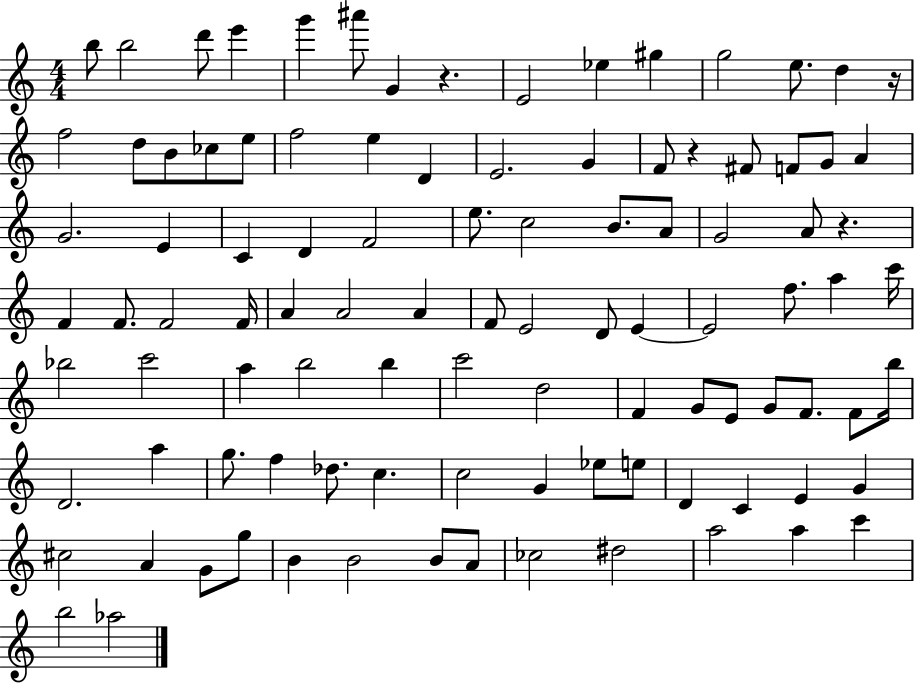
B5/e B5/h D6/e E6/q G6/q A#6/e G4/q R/q. E4/h Eb5/q G#5/q G5/h E5/e. D5/q R/s F5/h D5/e B4/e Cb5/e E5/e F5/h E5/q D4/q E4/h. G4/q F4/e R/q F#4/e F4/e G4/e A4/q G4/h. E4/q C4/q D4/q F4/h E5/e. C5/h B4/e. A4/e G4/h A4/e R/q. F4/q F4/e. F4/h F4/s A4/q A4/h A4/q F4/e E4/h D4/e E4/q E4/h F5/e. A5/q C6/s Bb5/h C6/h A5/q B5/h B5/q C6/h D5/h F4/q G4/e E4/e G4/e F4/e. F4/e B5/s D4/h. A5/q G5/e. F5/q Db5/e. C5/q. C5/h G4/q Eb5/e E5/e D4/q C4/q E4/q G4/q C#5/h A4/q G4/e G5/e B4/q B4/h B4/e A4/e Cb5/h D#5/h A5/h A5/q C6/q B5/h Ab5/h